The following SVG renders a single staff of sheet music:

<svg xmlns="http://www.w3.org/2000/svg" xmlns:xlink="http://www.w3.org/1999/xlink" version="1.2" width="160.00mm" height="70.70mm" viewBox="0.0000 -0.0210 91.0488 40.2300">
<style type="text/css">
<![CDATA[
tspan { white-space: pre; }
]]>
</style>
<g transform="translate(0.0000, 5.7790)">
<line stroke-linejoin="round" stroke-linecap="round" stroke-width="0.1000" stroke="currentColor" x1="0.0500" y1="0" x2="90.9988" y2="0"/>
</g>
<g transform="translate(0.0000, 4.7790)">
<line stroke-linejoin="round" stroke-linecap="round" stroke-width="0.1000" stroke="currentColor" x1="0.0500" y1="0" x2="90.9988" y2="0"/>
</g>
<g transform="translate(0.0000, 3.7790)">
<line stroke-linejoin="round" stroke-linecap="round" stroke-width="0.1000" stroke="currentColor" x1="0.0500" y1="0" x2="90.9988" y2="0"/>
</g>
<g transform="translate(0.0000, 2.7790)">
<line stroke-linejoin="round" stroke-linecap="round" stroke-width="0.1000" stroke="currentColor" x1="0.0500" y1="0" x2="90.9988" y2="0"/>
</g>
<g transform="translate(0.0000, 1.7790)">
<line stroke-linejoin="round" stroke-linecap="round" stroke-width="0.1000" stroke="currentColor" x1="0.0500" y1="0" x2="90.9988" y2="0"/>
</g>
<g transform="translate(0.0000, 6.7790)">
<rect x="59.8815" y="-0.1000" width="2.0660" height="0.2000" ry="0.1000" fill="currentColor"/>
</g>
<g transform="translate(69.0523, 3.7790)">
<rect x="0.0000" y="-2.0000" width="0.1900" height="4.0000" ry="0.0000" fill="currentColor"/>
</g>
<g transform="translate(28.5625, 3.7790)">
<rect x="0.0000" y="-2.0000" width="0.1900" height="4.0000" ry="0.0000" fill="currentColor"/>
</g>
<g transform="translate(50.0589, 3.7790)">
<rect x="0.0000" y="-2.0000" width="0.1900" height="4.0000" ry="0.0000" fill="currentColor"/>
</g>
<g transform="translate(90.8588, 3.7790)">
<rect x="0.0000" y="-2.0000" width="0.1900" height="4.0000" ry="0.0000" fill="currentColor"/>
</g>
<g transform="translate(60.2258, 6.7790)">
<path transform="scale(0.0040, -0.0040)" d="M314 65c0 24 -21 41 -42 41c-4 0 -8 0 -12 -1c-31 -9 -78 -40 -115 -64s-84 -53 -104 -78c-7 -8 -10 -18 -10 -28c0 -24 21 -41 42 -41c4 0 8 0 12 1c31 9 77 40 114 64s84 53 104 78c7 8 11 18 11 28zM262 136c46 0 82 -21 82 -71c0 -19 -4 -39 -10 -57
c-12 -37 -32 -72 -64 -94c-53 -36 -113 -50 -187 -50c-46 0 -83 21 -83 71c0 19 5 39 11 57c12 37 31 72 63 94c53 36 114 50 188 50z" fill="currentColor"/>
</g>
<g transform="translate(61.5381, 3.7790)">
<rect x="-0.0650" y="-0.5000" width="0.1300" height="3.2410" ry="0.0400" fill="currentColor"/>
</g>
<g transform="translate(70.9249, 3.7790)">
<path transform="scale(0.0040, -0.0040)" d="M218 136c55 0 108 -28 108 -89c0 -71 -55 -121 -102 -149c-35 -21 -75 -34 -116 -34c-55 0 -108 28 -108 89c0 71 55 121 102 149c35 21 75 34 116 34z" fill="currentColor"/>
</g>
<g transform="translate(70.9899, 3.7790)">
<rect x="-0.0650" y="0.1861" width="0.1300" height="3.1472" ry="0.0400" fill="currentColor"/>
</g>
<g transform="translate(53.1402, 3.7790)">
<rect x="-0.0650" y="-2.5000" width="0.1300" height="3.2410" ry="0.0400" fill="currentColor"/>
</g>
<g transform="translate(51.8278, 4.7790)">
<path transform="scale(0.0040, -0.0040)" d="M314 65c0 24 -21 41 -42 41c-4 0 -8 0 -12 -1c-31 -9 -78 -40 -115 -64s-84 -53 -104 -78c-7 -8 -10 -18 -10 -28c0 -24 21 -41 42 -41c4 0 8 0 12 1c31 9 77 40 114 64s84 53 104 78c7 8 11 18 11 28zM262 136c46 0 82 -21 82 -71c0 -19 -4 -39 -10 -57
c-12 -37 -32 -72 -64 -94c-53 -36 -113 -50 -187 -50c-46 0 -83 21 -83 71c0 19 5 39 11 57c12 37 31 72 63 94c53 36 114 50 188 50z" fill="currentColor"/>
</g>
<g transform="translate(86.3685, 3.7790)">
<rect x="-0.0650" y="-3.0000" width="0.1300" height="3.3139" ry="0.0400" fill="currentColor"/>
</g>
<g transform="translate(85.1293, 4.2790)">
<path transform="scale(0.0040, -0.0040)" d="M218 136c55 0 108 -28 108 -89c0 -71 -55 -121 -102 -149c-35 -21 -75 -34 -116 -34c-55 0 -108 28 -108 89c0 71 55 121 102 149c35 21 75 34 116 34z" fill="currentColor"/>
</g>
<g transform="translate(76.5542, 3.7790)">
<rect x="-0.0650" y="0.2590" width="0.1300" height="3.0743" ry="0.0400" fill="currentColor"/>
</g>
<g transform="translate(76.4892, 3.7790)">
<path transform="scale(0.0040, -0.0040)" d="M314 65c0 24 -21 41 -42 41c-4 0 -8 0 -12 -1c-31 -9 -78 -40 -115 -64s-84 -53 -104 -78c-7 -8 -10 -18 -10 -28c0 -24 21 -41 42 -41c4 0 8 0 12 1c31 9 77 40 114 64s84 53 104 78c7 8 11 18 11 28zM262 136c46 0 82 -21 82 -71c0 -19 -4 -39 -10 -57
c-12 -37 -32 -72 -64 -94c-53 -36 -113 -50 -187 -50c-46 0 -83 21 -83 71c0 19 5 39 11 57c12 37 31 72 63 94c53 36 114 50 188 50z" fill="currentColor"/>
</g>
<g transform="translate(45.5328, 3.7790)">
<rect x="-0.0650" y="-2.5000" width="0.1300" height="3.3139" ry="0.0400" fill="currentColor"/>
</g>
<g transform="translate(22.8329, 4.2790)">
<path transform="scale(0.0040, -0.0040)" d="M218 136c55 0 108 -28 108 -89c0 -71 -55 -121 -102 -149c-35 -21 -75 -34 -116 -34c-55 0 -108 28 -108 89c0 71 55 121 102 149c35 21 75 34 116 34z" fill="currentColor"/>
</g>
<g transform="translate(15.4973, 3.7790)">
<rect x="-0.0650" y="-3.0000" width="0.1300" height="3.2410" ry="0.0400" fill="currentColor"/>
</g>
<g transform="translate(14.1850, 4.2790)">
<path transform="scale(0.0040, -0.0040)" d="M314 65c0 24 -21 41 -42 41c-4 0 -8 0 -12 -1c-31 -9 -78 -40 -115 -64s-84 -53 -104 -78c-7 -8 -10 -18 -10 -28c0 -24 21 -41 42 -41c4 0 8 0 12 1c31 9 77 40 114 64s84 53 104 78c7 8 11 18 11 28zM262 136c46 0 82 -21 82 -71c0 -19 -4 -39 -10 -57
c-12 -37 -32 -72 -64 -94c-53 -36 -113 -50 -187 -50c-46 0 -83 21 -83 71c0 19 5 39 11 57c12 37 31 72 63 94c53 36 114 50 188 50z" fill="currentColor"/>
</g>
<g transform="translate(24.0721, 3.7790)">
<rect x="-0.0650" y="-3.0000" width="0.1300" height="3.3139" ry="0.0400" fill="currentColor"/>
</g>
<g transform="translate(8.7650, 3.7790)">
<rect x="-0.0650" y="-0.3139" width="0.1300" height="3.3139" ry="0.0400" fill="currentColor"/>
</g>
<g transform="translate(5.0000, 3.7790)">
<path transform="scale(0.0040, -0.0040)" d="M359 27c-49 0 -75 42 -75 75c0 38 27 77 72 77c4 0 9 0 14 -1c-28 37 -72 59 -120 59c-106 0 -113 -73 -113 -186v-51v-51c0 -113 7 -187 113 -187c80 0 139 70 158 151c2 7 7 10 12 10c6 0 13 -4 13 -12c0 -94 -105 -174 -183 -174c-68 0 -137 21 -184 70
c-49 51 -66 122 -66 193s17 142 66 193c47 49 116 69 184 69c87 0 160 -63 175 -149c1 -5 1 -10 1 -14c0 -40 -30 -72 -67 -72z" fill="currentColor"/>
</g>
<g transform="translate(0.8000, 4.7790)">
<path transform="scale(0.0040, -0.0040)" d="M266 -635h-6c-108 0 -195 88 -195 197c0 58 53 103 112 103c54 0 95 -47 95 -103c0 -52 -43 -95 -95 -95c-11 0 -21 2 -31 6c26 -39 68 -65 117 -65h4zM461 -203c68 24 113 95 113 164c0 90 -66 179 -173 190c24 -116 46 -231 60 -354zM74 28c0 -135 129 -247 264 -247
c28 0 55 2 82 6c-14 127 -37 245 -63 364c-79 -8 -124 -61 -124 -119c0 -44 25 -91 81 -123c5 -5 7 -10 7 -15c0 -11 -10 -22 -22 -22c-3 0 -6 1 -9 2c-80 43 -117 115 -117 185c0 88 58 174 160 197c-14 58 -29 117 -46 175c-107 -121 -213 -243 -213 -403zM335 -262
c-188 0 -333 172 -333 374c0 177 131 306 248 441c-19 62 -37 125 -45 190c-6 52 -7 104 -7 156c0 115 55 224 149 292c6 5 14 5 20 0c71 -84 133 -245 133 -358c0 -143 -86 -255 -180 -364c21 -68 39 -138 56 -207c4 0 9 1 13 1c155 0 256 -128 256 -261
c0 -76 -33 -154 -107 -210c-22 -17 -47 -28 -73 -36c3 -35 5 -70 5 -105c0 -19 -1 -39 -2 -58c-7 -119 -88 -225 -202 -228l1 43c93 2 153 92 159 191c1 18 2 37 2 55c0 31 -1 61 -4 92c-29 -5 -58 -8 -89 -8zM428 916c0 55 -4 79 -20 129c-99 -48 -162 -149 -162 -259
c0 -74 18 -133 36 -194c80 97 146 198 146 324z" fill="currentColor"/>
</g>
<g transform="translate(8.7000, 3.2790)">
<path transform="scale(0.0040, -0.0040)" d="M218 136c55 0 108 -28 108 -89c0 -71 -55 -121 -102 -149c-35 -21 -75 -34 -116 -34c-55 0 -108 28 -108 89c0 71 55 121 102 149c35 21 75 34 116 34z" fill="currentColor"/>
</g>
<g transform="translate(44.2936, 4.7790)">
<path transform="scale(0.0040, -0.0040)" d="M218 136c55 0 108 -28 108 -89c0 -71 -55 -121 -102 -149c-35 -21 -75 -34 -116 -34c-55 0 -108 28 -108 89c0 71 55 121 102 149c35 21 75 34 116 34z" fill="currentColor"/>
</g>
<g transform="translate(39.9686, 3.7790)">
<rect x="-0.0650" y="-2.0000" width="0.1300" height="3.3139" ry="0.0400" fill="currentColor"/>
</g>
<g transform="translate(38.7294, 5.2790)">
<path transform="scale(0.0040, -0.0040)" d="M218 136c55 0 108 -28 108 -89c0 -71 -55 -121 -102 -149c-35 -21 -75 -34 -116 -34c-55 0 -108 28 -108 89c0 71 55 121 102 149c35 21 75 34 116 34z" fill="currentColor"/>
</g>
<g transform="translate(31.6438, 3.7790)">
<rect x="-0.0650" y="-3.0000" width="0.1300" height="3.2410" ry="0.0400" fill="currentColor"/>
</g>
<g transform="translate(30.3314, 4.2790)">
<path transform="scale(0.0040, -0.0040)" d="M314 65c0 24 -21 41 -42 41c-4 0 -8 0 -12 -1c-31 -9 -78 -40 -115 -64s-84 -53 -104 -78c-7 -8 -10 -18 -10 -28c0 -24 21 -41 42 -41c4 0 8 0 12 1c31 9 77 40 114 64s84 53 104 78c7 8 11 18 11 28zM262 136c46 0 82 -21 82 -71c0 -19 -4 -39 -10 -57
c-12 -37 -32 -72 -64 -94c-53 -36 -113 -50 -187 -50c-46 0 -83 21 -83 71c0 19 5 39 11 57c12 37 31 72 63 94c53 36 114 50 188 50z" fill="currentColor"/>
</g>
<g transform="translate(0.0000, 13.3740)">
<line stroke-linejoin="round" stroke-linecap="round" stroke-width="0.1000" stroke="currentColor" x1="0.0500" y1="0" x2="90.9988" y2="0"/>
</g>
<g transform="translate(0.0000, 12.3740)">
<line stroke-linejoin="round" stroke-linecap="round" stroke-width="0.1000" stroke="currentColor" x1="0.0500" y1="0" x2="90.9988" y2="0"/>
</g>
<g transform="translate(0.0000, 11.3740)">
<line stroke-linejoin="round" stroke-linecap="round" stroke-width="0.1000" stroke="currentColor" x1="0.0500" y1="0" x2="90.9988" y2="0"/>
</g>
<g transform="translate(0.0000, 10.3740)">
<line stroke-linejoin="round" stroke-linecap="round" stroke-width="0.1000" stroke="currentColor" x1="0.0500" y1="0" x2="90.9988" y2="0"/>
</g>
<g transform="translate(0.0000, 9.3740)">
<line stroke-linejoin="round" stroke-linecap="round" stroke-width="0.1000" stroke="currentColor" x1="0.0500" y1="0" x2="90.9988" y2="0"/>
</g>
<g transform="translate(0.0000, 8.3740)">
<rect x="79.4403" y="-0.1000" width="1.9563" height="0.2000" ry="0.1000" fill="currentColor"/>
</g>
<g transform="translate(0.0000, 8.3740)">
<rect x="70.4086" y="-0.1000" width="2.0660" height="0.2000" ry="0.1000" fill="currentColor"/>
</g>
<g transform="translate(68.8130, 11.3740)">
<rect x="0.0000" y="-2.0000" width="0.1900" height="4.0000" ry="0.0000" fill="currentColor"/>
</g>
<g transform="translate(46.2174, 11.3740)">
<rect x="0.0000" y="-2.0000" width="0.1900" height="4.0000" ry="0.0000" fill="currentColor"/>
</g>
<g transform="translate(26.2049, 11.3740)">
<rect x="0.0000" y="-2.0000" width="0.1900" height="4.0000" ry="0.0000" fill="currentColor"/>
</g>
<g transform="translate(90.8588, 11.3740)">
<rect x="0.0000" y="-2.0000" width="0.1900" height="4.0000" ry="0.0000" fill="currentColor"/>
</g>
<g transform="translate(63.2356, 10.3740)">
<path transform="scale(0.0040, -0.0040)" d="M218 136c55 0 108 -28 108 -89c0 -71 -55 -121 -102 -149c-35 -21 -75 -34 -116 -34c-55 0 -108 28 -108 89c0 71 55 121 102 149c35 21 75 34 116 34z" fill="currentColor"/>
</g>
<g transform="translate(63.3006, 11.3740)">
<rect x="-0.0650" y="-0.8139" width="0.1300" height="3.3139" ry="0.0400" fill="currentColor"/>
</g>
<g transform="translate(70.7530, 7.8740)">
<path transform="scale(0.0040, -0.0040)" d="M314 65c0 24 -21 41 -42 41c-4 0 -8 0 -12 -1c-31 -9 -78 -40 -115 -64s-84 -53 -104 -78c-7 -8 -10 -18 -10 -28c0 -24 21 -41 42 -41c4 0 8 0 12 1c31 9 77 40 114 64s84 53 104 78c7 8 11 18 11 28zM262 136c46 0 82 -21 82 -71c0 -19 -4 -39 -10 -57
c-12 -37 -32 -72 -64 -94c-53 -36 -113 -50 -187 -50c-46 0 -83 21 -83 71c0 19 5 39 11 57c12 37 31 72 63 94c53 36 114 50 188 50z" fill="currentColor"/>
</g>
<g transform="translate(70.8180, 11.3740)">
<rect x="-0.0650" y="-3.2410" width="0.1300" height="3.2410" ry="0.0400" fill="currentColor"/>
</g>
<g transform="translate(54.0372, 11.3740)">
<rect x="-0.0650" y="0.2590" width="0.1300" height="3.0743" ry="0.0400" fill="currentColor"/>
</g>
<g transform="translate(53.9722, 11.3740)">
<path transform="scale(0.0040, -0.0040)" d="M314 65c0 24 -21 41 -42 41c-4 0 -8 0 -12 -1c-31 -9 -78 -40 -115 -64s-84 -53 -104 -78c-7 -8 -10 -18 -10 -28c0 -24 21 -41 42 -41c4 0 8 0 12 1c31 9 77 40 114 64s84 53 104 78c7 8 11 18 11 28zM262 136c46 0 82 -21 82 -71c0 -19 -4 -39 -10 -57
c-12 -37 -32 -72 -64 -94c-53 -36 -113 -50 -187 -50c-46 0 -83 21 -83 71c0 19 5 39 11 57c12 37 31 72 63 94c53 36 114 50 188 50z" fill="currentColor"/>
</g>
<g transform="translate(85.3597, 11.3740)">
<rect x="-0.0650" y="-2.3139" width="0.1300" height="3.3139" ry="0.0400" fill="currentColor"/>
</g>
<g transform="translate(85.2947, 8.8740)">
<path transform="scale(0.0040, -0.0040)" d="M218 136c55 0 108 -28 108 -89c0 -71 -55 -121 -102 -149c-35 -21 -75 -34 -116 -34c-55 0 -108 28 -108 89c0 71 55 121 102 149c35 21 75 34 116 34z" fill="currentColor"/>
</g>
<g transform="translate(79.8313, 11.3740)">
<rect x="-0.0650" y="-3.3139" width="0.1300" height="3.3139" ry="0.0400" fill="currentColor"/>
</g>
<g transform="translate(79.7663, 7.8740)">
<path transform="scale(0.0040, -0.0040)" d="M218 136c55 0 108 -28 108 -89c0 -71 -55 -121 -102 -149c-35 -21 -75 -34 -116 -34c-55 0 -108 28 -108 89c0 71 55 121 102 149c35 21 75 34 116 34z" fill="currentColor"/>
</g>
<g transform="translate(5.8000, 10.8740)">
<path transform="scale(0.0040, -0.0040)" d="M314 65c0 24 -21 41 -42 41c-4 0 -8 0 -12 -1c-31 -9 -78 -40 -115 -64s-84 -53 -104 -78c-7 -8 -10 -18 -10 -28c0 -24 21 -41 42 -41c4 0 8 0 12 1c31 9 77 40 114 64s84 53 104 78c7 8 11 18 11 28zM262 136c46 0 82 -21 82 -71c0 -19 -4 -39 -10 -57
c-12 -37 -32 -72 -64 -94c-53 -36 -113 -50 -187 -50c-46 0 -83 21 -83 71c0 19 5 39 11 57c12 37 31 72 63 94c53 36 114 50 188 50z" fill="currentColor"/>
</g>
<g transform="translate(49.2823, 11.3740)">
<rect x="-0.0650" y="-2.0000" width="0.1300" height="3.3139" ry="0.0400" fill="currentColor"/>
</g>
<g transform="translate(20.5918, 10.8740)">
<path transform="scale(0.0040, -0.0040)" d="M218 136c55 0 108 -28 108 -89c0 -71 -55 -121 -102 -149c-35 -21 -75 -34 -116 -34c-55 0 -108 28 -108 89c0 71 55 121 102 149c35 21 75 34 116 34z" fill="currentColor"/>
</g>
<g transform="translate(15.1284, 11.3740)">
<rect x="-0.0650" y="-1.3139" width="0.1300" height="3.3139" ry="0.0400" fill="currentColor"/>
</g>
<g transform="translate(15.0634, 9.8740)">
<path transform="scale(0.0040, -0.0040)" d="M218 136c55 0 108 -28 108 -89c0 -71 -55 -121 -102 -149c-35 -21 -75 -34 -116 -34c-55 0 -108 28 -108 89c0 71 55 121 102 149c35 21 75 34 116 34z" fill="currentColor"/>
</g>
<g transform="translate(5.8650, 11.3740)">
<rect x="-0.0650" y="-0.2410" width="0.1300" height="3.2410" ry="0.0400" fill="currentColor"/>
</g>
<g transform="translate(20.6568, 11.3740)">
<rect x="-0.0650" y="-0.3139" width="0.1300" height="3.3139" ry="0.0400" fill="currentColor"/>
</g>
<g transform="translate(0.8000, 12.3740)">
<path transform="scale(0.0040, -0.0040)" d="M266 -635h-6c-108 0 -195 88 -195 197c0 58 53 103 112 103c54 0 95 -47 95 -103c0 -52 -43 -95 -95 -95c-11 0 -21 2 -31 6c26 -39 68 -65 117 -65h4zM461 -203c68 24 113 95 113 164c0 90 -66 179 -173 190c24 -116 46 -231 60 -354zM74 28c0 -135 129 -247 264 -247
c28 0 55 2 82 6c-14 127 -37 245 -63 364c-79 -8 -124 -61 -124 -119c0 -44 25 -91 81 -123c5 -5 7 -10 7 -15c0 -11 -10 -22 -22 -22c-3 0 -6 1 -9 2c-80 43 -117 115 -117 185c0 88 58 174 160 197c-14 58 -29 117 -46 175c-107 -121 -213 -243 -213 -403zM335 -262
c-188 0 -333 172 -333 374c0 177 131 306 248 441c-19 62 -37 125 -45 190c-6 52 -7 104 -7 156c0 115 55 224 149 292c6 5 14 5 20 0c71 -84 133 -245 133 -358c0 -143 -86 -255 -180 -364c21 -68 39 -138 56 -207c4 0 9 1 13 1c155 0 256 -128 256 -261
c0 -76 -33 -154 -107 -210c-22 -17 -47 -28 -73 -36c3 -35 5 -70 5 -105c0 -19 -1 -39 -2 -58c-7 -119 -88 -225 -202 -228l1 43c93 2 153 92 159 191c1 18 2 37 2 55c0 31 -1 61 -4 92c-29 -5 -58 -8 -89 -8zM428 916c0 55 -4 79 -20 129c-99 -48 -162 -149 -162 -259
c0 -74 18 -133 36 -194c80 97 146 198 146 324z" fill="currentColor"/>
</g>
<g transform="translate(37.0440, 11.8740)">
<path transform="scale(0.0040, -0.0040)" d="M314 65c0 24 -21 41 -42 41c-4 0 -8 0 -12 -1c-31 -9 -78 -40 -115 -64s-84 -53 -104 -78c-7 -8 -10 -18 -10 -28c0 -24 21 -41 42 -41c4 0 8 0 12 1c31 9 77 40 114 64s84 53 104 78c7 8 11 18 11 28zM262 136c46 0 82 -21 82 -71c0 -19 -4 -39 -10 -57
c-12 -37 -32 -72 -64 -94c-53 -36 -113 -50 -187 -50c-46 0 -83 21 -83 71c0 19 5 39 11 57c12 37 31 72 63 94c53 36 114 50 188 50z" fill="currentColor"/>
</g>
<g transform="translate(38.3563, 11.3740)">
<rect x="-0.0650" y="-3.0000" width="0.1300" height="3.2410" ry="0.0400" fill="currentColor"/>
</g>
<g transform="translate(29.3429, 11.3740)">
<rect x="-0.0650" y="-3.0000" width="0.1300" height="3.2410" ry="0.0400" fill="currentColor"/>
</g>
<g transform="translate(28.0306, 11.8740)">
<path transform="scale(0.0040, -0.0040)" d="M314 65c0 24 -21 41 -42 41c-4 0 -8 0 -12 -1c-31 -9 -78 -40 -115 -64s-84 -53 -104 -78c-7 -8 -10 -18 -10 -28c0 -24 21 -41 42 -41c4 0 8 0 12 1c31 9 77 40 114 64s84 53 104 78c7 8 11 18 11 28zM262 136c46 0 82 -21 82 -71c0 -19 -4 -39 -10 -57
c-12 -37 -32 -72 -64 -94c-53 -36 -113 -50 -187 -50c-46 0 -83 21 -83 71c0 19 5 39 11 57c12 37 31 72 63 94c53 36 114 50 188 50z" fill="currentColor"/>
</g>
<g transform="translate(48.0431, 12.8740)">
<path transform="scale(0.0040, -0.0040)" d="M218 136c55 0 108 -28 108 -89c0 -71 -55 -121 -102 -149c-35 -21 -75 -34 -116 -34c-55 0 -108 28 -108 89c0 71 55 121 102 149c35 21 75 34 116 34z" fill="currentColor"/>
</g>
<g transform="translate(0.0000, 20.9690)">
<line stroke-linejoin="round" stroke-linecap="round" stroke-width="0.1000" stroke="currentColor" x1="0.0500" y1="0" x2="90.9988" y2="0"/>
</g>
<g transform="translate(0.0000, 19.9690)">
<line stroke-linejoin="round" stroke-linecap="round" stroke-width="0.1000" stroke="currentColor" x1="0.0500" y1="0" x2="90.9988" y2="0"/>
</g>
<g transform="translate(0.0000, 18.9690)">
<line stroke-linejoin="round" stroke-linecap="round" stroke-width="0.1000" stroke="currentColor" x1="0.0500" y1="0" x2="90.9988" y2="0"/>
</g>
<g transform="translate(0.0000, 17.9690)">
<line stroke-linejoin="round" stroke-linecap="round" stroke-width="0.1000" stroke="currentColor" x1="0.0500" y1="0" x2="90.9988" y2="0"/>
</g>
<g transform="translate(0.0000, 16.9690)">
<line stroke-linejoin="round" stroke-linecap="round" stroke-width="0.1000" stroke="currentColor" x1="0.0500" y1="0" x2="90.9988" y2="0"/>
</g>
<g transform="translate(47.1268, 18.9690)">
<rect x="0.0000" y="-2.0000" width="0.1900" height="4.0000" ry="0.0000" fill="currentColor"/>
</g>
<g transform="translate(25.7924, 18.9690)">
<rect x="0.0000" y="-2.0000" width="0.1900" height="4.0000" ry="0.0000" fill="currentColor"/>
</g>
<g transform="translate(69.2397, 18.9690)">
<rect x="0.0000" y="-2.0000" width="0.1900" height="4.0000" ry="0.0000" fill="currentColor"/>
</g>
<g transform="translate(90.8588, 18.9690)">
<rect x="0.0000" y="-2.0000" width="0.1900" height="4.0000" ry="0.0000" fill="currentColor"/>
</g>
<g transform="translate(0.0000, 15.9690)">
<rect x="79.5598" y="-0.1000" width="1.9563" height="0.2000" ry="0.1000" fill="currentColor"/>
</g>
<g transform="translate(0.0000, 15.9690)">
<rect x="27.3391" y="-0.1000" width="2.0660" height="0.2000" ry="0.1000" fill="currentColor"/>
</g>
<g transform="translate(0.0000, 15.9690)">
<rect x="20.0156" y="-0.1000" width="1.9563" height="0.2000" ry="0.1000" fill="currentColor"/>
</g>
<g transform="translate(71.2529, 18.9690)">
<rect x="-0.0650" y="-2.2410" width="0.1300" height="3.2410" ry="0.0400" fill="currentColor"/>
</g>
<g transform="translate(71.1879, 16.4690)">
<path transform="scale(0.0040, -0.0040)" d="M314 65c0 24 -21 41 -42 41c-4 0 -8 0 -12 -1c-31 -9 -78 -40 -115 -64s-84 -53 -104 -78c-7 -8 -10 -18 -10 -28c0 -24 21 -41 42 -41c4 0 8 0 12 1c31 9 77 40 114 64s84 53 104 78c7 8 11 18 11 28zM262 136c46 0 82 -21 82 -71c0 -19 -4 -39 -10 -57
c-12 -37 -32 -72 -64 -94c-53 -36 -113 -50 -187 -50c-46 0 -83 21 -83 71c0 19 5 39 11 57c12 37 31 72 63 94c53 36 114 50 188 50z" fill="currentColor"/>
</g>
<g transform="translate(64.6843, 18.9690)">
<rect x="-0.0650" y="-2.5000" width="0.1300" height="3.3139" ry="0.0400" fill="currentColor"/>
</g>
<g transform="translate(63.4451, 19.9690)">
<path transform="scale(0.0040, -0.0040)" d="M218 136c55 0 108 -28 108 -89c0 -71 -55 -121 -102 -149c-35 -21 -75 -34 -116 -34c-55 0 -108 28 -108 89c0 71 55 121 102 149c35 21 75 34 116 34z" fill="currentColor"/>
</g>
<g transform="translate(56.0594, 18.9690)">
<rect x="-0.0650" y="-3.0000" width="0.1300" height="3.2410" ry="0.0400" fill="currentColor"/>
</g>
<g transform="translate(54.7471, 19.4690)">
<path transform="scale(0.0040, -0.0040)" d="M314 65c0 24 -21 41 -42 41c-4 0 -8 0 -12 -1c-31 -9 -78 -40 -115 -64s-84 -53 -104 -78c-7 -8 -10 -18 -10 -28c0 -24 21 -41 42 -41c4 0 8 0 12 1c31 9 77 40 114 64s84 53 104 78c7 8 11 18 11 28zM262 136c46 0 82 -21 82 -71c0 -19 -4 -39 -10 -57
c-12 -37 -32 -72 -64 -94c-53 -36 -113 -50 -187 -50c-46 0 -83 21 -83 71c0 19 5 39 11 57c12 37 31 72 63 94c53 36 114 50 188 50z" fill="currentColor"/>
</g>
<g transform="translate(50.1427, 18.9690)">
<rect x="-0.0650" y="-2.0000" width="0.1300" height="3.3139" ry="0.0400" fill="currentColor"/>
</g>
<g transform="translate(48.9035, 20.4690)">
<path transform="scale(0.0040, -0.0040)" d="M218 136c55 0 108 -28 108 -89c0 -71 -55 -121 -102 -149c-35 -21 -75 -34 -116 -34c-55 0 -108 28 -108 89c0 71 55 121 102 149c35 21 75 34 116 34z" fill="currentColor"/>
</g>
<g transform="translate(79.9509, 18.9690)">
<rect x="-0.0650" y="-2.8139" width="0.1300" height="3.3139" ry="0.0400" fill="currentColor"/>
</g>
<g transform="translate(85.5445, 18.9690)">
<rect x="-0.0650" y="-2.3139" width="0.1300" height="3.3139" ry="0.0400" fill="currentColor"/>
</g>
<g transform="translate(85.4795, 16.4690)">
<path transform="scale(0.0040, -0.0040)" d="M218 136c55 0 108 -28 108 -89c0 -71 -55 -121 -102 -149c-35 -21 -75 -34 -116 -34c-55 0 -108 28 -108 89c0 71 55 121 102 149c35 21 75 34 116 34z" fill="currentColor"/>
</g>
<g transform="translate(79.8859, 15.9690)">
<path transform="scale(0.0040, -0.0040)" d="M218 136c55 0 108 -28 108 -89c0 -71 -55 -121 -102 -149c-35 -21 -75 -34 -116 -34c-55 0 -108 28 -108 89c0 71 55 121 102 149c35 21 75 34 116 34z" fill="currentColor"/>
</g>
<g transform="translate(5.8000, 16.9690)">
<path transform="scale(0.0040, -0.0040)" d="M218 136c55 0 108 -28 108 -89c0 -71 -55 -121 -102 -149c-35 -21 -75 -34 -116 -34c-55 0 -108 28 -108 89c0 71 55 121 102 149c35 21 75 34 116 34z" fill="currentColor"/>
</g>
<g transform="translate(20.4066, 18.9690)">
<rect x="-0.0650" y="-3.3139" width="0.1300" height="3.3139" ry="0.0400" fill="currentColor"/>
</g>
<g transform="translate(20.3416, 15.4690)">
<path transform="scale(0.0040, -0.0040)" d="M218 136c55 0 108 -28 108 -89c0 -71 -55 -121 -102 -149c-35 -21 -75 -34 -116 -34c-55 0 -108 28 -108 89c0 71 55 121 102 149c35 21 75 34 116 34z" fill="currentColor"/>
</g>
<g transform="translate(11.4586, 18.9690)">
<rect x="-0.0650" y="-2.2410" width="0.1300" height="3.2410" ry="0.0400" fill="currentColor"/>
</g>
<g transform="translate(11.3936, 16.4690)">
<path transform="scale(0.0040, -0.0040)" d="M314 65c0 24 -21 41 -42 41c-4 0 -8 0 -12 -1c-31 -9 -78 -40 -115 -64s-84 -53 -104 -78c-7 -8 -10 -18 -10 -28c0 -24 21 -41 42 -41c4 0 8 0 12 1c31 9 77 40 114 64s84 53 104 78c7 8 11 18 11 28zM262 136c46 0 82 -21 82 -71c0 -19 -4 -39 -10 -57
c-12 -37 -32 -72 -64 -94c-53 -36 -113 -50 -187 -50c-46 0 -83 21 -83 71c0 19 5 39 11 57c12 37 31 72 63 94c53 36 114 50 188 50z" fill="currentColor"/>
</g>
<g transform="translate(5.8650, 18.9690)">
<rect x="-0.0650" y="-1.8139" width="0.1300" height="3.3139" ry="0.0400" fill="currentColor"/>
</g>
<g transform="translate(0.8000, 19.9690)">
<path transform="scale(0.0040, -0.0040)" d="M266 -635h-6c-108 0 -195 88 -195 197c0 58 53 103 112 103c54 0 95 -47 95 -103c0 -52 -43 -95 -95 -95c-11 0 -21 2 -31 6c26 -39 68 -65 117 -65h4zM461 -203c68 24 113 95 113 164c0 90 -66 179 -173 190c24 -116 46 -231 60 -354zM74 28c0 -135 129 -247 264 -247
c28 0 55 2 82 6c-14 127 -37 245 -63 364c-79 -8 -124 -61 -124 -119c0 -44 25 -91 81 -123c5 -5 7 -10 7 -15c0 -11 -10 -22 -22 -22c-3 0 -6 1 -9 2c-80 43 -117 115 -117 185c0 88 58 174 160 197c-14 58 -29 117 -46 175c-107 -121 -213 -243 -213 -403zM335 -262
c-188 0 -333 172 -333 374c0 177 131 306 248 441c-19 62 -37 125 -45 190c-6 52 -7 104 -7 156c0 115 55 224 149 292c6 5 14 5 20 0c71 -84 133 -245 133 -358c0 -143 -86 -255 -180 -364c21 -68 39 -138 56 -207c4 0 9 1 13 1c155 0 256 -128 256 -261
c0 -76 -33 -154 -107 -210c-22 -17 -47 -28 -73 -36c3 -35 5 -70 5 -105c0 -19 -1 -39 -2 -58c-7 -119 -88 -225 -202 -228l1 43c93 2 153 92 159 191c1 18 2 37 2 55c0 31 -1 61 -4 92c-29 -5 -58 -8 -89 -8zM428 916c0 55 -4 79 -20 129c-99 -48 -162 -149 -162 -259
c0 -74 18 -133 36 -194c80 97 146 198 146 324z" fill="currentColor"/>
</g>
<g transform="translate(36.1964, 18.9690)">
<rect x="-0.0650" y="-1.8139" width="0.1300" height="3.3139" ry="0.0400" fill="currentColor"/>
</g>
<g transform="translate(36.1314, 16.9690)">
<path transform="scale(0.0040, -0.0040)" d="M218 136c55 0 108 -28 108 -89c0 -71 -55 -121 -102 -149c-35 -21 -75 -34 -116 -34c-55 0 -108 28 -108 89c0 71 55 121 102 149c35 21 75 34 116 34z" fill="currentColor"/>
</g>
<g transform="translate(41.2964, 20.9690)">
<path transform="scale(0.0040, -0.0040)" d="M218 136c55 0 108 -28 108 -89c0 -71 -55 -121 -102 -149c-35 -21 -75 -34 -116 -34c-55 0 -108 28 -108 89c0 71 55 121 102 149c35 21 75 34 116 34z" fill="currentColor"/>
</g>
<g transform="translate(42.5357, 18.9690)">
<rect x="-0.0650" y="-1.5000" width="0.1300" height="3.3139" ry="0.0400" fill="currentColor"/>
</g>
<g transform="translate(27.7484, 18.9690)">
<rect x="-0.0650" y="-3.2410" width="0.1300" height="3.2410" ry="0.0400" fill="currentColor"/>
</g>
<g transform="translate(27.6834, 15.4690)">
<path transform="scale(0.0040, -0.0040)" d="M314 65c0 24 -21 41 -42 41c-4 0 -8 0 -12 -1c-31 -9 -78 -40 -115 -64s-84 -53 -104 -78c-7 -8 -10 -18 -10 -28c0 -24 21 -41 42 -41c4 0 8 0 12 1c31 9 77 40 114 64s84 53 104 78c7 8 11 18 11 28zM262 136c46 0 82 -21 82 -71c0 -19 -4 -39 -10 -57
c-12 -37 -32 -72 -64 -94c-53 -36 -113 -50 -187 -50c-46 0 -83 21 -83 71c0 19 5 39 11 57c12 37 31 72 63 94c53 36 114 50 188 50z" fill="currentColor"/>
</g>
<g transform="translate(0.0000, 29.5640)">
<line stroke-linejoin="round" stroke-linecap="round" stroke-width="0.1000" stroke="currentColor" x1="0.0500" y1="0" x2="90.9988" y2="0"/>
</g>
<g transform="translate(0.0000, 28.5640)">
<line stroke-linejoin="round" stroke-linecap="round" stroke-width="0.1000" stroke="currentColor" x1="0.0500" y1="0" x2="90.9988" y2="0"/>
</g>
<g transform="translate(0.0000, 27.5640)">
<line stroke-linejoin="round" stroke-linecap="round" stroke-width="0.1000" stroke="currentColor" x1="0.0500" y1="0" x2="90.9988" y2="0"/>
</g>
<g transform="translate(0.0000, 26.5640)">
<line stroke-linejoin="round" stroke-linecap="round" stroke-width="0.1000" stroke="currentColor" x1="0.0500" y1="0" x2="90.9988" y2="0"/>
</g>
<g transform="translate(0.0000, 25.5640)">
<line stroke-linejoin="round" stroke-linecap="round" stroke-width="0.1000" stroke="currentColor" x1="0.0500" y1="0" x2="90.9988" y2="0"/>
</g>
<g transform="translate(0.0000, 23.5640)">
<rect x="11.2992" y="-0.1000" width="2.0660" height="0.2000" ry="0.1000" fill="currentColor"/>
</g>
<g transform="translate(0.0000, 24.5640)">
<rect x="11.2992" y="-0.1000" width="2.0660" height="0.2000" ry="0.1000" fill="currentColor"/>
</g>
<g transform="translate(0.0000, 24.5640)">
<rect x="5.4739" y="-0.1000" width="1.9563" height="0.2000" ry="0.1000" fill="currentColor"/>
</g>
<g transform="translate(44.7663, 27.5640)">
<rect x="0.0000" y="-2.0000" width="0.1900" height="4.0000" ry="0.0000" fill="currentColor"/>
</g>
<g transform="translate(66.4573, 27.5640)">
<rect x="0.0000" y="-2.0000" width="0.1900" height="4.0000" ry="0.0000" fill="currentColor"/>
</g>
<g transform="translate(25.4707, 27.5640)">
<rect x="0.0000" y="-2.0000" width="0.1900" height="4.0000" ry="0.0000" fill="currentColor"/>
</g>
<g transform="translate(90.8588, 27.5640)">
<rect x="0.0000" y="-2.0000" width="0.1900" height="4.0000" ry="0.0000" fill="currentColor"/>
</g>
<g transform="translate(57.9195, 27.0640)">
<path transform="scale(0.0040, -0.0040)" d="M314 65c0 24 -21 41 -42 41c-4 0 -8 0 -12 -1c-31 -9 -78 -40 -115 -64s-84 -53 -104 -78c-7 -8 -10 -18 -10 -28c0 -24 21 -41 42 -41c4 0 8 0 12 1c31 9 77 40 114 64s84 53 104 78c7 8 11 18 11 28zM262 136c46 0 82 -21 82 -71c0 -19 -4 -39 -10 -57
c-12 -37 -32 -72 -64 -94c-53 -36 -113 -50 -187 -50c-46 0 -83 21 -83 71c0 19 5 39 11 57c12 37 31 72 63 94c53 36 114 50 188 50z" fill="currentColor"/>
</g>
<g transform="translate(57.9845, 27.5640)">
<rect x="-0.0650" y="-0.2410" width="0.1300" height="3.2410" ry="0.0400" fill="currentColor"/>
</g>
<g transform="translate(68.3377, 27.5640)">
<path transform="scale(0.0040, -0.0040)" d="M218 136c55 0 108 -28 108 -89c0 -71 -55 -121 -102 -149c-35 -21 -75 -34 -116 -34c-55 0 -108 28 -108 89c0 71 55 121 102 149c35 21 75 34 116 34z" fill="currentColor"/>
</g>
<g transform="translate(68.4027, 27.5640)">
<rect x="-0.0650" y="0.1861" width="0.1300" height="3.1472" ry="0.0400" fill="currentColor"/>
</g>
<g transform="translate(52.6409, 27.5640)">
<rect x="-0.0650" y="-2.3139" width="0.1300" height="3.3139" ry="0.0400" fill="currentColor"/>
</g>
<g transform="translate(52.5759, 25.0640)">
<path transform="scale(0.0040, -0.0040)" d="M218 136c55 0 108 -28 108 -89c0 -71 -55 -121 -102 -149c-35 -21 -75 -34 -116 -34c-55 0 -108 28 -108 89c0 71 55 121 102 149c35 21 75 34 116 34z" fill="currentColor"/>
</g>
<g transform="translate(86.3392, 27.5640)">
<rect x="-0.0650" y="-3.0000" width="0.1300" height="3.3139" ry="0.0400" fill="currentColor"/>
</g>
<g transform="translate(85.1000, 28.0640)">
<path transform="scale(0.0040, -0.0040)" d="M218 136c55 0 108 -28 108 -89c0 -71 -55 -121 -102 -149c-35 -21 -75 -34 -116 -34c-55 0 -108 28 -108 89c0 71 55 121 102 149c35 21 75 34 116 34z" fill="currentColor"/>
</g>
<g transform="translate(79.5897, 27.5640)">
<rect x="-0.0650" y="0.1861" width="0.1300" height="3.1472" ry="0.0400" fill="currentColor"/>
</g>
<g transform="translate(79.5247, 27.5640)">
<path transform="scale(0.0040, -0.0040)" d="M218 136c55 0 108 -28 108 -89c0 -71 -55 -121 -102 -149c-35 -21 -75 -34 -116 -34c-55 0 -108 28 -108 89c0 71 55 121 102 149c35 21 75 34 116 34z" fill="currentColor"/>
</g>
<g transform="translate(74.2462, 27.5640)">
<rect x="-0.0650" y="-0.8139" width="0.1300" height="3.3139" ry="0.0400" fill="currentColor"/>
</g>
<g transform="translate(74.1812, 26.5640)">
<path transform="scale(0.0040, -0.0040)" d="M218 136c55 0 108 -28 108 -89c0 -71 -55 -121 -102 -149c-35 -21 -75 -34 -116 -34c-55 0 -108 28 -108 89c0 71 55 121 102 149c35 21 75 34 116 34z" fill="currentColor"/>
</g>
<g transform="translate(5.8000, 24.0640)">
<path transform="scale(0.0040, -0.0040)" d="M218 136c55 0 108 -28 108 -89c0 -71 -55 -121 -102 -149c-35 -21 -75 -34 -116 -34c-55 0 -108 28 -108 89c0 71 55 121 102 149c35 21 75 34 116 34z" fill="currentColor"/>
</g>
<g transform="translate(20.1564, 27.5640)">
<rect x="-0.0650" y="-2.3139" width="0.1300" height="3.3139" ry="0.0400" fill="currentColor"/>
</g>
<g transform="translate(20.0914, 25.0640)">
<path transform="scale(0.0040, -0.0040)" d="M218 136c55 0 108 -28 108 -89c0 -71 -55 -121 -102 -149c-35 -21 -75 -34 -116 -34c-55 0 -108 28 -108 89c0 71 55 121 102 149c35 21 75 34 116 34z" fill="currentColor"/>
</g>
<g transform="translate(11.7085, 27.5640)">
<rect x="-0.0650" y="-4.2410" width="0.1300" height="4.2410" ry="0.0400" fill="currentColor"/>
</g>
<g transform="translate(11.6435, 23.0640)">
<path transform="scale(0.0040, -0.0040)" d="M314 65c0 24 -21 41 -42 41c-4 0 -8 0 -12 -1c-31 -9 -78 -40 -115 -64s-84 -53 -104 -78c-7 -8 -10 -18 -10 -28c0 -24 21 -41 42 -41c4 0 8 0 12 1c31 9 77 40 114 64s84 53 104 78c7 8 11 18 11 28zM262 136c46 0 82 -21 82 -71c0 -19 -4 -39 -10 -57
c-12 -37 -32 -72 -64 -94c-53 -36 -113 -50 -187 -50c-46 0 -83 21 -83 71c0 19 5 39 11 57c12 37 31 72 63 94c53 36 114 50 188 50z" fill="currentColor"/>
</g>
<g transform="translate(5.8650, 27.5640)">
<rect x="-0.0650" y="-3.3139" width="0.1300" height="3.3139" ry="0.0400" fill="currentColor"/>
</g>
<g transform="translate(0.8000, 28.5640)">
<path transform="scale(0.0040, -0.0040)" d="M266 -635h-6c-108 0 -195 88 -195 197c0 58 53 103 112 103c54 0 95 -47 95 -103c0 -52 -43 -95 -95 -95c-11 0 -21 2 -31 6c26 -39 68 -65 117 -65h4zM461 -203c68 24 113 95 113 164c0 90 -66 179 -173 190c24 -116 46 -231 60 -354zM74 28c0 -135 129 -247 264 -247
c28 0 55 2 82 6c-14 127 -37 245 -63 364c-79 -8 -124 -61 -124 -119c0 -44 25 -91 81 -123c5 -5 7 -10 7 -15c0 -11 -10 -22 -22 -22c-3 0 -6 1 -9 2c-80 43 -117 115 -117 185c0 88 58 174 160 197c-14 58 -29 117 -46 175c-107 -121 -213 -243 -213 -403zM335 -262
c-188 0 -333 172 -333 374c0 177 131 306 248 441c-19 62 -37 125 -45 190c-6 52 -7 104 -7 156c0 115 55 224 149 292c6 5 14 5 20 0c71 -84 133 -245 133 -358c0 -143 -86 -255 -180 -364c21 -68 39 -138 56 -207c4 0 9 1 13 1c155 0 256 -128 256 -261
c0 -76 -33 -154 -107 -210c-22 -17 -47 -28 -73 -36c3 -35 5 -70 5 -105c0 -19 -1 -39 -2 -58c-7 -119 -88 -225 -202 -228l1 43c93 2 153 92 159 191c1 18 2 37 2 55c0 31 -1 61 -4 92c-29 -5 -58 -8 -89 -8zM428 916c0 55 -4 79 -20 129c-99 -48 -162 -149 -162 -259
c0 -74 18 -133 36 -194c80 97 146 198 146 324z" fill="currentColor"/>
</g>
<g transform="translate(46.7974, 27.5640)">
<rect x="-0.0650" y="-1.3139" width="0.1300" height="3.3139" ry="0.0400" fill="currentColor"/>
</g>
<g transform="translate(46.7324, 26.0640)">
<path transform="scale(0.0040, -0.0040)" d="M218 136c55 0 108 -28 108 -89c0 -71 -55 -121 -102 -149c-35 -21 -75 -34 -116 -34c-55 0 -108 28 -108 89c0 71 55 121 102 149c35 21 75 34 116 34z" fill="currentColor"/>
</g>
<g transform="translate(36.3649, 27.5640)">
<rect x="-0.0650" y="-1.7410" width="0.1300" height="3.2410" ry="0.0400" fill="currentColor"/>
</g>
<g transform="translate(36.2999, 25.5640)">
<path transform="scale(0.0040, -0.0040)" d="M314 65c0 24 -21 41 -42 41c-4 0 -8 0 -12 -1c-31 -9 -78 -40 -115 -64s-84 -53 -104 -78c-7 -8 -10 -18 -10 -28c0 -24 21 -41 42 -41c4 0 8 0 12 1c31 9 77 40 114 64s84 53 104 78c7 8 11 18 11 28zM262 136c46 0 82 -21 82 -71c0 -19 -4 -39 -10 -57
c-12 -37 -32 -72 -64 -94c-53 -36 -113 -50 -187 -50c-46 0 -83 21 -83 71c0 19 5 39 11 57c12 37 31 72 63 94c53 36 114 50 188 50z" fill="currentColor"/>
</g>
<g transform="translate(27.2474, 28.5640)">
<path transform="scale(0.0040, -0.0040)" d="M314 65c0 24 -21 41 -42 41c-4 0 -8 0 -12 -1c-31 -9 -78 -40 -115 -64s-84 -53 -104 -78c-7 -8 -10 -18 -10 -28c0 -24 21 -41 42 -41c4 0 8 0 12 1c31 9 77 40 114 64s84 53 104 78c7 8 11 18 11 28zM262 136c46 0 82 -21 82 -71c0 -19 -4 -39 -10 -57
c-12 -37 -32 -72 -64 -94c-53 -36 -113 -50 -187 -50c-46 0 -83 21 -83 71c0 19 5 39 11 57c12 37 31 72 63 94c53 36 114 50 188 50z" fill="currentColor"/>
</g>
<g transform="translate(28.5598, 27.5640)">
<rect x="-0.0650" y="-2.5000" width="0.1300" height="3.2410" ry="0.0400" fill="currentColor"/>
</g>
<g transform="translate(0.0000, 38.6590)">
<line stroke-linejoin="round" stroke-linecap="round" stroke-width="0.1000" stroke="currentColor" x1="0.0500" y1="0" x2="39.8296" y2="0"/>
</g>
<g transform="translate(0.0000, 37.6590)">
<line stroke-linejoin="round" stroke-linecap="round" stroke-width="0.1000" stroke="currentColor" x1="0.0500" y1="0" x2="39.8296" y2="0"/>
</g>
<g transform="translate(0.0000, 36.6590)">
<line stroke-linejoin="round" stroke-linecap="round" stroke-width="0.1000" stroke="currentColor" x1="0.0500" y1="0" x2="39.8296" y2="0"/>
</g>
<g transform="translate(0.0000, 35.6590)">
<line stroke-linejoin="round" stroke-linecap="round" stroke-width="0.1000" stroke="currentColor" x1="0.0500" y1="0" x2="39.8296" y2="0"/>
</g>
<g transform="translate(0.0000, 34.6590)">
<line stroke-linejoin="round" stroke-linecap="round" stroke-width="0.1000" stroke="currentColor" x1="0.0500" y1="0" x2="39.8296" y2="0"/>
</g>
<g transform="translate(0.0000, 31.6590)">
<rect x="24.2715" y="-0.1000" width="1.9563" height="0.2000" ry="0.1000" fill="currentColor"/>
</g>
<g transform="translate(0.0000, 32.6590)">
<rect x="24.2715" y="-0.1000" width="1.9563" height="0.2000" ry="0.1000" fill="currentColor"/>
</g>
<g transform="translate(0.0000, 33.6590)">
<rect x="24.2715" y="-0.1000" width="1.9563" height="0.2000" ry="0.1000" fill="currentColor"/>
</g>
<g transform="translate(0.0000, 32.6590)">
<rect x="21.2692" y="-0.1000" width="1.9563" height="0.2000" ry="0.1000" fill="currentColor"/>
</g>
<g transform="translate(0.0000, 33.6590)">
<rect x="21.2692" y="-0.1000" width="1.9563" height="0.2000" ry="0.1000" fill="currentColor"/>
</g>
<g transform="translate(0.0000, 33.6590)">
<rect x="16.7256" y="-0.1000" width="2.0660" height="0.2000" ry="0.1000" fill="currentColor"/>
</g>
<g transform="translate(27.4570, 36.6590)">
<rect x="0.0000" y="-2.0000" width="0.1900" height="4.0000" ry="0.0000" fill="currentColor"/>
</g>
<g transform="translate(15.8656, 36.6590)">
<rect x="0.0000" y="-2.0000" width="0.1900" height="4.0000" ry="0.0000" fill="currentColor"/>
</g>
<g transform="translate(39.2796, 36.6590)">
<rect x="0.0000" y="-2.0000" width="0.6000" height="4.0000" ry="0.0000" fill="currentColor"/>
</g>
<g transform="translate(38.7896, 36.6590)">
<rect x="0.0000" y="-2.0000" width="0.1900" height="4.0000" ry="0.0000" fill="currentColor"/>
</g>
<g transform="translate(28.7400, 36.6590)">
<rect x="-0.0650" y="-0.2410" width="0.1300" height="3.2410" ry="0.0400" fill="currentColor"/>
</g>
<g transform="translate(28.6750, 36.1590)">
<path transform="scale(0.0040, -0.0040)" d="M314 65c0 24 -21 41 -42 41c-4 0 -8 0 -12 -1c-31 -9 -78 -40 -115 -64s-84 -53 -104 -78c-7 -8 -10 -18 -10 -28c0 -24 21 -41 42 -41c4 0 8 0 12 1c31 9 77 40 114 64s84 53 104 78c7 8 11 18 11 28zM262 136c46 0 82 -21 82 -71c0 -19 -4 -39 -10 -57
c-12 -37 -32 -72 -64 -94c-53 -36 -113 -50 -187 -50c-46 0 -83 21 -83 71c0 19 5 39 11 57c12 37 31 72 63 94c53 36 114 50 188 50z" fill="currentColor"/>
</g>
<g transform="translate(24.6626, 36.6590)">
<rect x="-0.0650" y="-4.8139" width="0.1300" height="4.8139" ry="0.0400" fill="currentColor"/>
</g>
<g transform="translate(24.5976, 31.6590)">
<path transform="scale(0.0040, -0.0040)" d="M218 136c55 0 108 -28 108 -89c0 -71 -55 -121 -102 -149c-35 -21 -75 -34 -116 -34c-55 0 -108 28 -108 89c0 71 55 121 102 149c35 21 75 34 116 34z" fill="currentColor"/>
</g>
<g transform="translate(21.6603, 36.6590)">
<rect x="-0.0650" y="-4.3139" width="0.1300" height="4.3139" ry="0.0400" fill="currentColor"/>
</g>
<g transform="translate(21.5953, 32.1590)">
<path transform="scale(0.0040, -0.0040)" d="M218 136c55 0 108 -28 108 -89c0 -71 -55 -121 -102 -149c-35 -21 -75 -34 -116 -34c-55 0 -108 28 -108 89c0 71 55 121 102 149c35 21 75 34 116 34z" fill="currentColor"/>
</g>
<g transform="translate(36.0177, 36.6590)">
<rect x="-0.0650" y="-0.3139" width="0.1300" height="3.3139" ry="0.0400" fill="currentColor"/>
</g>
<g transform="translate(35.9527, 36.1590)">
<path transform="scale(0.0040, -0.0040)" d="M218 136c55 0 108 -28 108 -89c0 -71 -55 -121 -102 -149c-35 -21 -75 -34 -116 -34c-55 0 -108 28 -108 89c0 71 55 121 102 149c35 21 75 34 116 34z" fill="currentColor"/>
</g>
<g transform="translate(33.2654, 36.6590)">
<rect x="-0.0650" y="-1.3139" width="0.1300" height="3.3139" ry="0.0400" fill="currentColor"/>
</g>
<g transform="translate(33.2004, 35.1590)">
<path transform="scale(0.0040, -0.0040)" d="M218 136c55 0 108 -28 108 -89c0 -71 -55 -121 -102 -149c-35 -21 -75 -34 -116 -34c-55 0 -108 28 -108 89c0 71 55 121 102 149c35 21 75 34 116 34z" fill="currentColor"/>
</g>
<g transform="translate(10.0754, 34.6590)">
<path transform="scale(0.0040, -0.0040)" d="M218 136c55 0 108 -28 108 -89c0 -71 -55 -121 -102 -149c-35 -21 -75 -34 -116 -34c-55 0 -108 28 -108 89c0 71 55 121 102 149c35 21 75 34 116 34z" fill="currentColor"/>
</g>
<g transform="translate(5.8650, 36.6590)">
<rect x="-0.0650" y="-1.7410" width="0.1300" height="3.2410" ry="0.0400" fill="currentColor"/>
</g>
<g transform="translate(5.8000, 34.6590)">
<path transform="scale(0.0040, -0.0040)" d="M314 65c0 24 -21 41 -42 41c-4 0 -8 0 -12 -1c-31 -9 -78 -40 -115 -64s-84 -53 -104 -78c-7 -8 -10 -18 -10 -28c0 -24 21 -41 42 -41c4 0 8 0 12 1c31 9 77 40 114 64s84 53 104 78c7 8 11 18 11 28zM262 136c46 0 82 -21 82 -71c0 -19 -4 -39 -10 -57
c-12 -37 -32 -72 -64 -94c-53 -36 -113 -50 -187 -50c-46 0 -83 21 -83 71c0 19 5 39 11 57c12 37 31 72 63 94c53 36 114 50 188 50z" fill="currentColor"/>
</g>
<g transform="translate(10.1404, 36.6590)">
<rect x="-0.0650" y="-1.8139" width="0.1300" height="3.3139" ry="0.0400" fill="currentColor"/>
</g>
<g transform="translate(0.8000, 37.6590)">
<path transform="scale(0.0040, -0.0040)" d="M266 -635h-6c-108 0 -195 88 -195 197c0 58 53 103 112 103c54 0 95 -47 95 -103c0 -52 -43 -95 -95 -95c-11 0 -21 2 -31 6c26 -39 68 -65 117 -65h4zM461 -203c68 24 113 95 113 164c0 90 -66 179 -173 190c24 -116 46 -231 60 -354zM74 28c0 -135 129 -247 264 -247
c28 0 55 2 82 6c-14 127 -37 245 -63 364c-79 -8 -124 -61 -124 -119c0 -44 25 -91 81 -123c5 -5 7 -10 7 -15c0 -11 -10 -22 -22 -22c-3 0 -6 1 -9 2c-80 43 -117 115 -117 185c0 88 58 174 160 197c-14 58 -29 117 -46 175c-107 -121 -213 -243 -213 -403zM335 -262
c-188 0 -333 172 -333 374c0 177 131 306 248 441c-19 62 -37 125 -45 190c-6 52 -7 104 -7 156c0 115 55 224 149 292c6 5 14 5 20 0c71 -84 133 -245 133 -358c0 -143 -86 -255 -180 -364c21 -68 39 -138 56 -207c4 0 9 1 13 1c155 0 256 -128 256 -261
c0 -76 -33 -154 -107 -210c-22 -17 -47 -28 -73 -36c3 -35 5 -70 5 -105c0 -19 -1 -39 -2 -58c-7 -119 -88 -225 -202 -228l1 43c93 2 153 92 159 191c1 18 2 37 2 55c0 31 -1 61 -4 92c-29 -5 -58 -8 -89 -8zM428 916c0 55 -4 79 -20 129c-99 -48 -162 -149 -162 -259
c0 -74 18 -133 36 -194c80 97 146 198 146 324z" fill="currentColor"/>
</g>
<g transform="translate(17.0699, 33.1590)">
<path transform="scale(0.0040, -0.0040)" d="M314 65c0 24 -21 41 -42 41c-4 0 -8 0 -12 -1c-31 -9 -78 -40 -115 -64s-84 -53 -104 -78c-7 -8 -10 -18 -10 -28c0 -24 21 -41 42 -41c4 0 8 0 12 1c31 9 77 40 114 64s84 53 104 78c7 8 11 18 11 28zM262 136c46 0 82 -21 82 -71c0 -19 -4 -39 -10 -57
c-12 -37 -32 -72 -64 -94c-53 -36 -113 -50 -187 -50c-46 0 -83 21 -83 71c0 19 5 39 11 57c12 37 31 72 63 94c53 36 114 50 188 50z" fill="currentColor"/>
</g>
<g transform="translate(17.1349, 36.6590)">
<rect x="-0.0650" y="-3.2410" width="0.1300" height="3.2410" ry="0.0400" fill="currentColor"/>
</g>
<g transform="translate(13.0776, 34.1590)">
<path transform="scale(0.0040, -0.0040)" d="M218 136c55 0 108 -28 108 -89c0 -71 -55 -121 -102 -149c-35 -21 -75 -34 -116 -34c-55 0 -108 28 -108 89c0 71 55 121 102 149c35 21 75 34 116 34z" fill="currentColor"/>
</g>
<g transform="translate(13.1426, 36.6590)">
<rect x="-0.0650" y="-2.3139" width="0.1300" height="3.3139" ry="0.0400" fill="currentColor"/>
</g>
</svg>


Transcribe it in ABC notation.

X:1
T:
M:C
L:1/8
K:C
c2 A4 A2 | A4 F2 G2 | G4 C4 | B2 B4 A2 |
c4 e2 c2 | A4 A4 | F2 B4 d2 | b4 b2 g2 |
f2 g4 b2 | b4 f2 E2 | F2 A4 G2 | g4 a2 g2 |
b2 d'4 g2 | G4 f4 | e2 g2 c4 | B2 d2 B2 A2 |
f4 f2 g2 | b4 d'2 e'2 | c4 e2 c2 |]